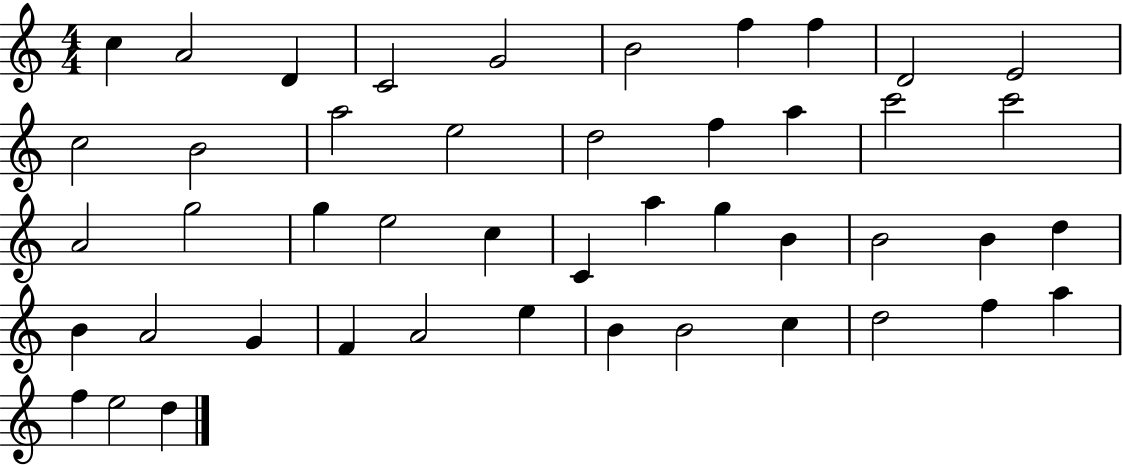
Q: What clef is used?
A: treble